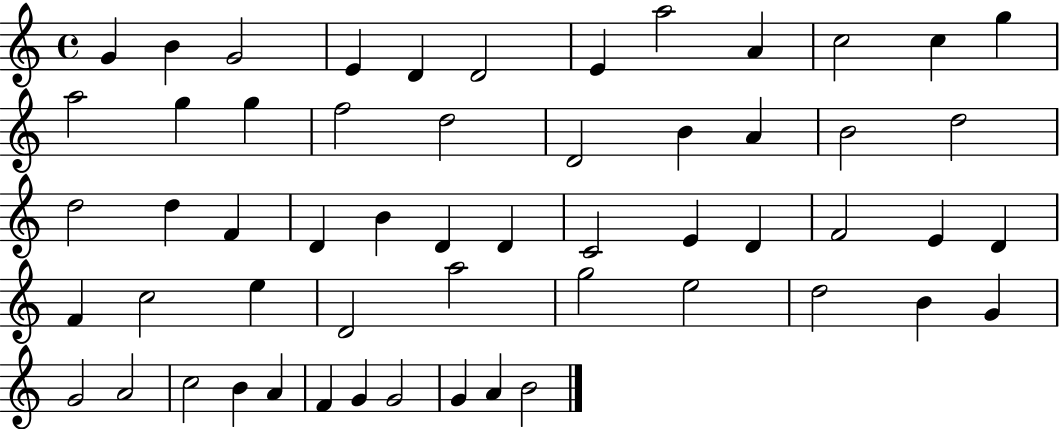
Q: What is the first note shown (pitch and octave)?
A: G4